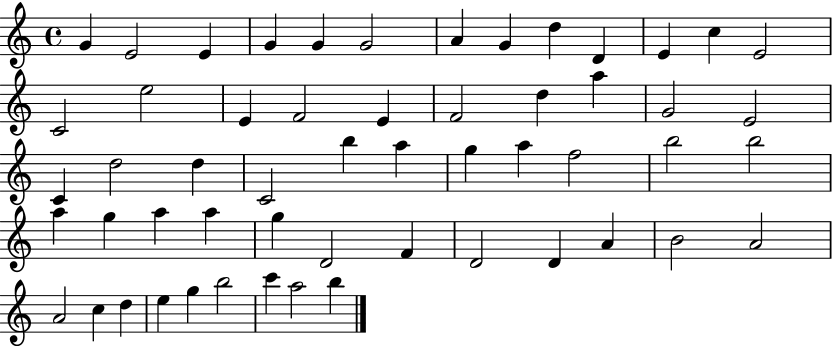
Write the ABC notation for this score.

X:1
T:
M:C
L:1/8
K:C
G2 E4 E2 | G2 G2 G4 | A2 G2 d2 D2 | E2 c2 E4 |
C4 e4 | E2 F4 E2 | F4 d2 a2 | G4 E4 |
C2 d4 d2 | C4 b2 a2 | g2 a2 f4 | b4 b4 |
a2 g2 a2 a2 | g2 D4 F2 | D4 D2 A2 | B4 A4 |
A4 c2 d2 | e2 g2 b4 | c'2 a4 b2 |]